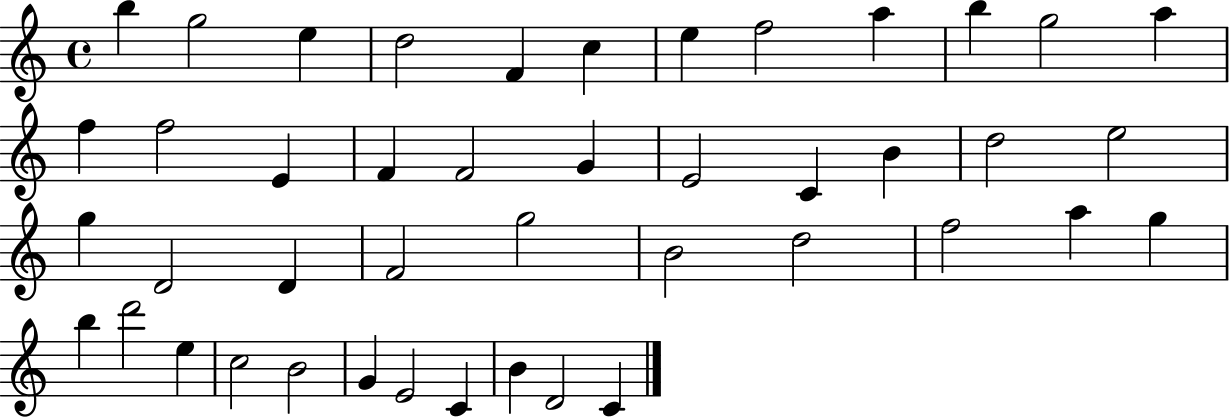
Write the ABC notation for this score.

X:1
T:
M:C
L:1/8
K:C
b2 g4 e2 | d4 F2 c2 | e2 f4 a2 | b2 g4 a2 |
f2 f4 E2 | F2 F4 G2 | E4 C2 B2 | d4 e4 |
g2 D4 D2 | F4 g4 | B4 d4 | f4 a2 g2 |
b2 d'4 e2 | c4 B4 | G2 E4 C2 | B2 D4 C2 |]